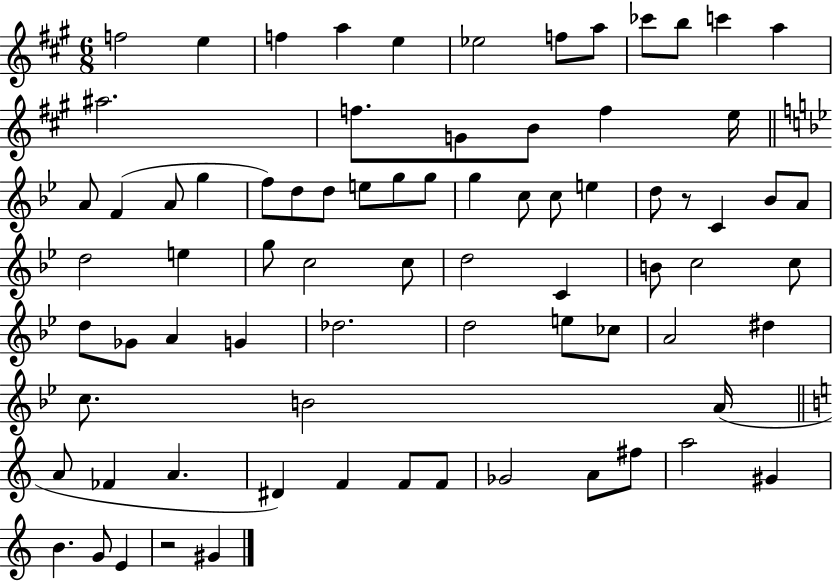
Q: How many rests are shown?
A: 2